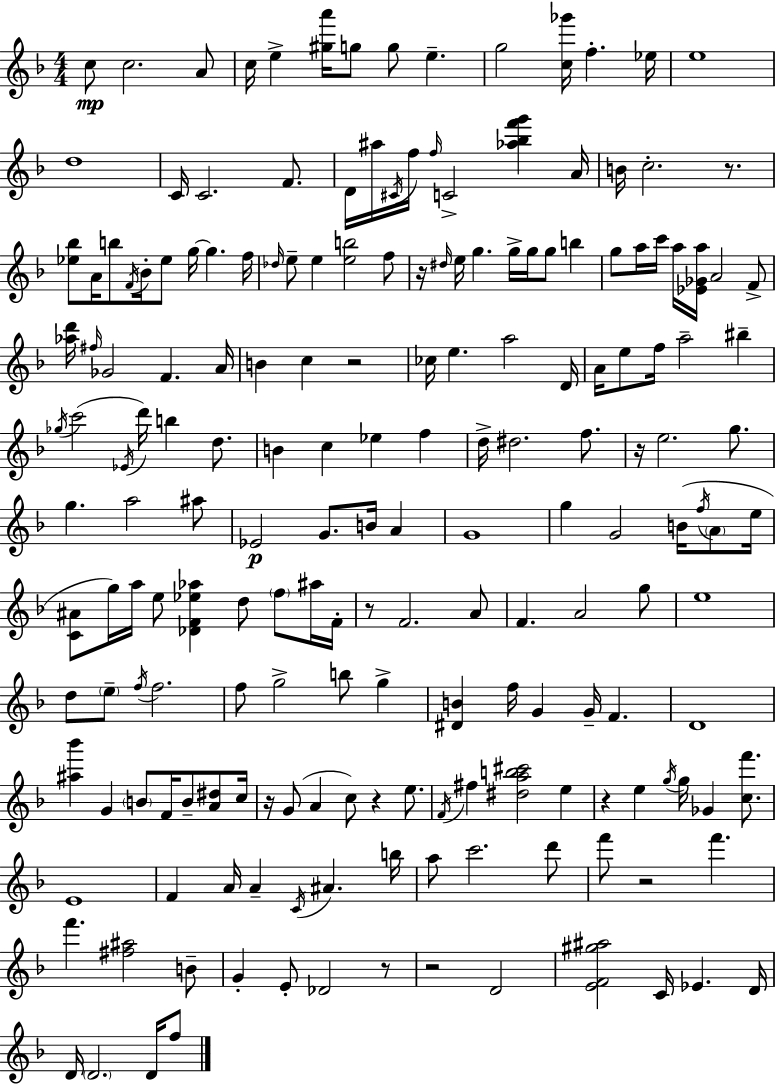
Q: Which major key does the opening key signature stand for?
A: F major